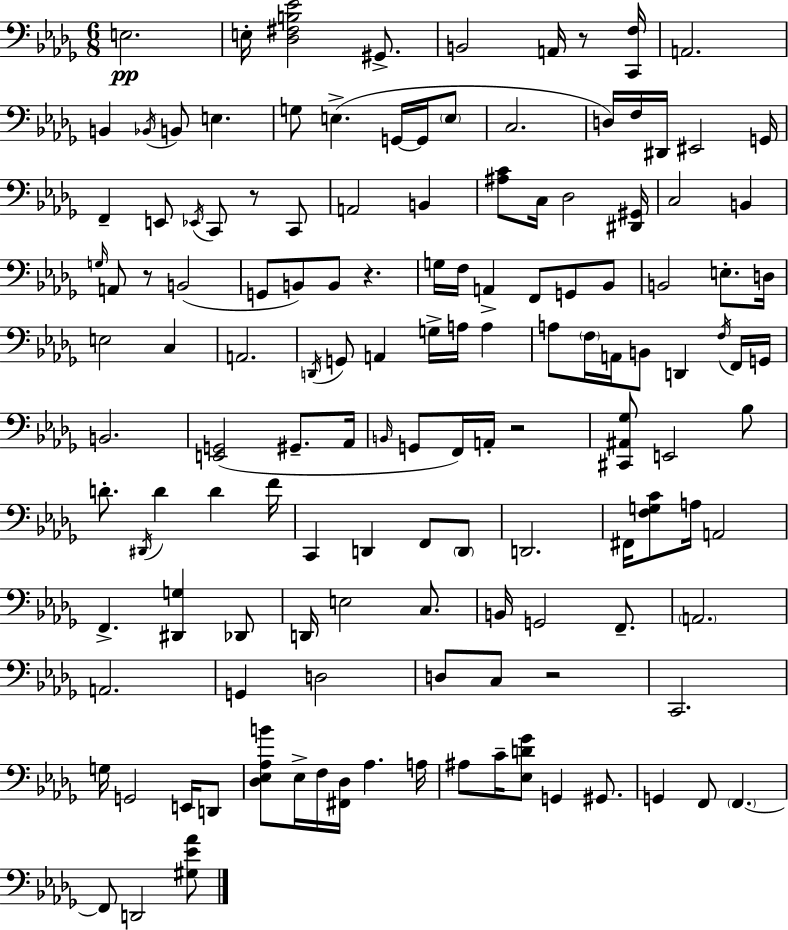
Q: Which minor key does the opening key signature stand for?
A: Bb minor